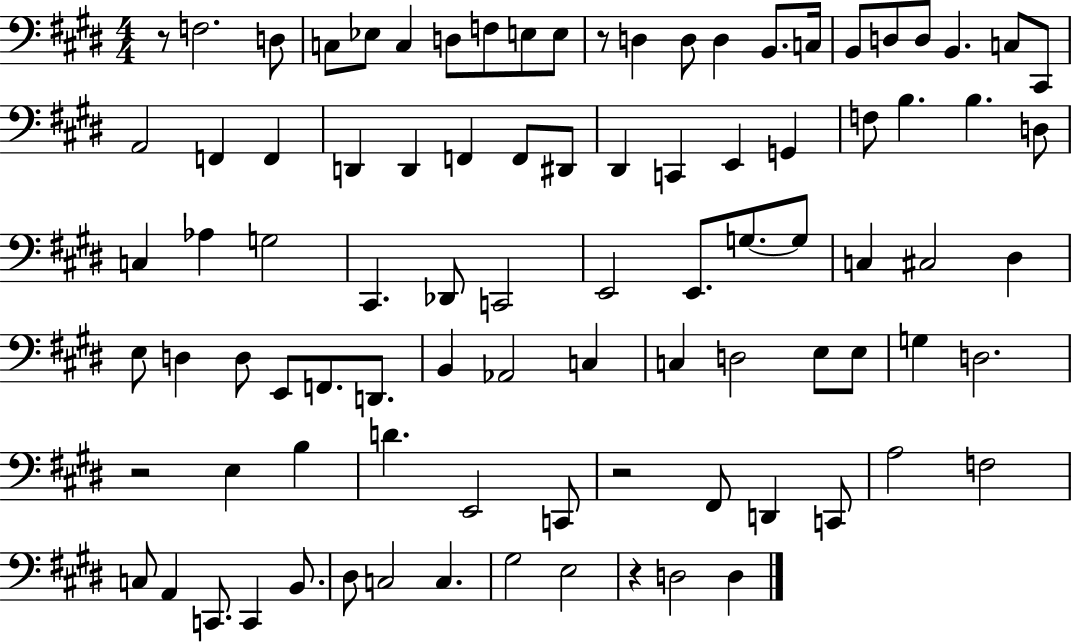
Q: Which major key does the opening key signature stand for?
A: E major